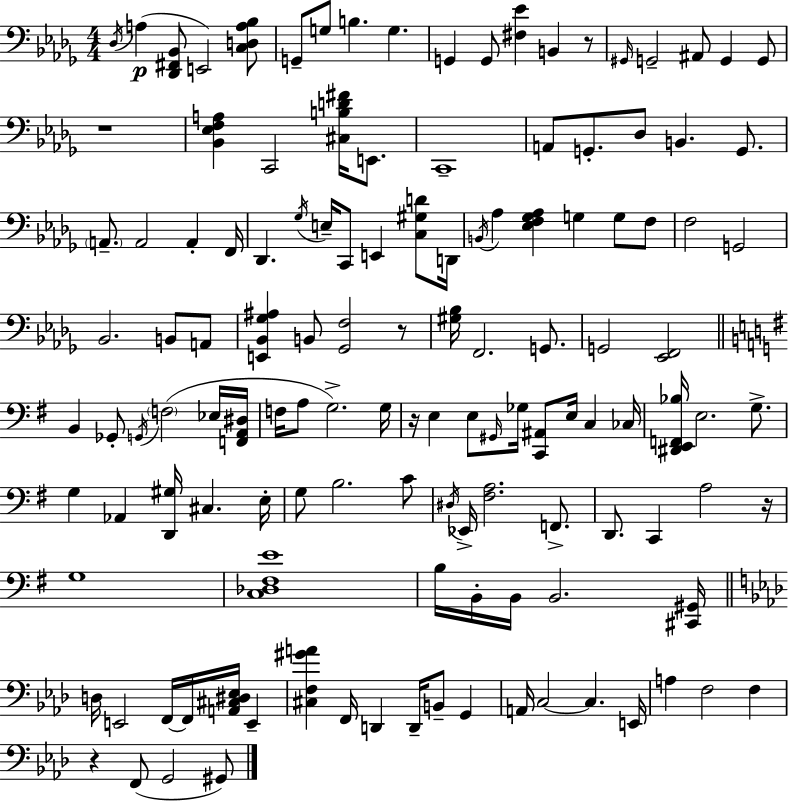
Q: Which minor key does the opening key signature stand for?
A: Bb minor